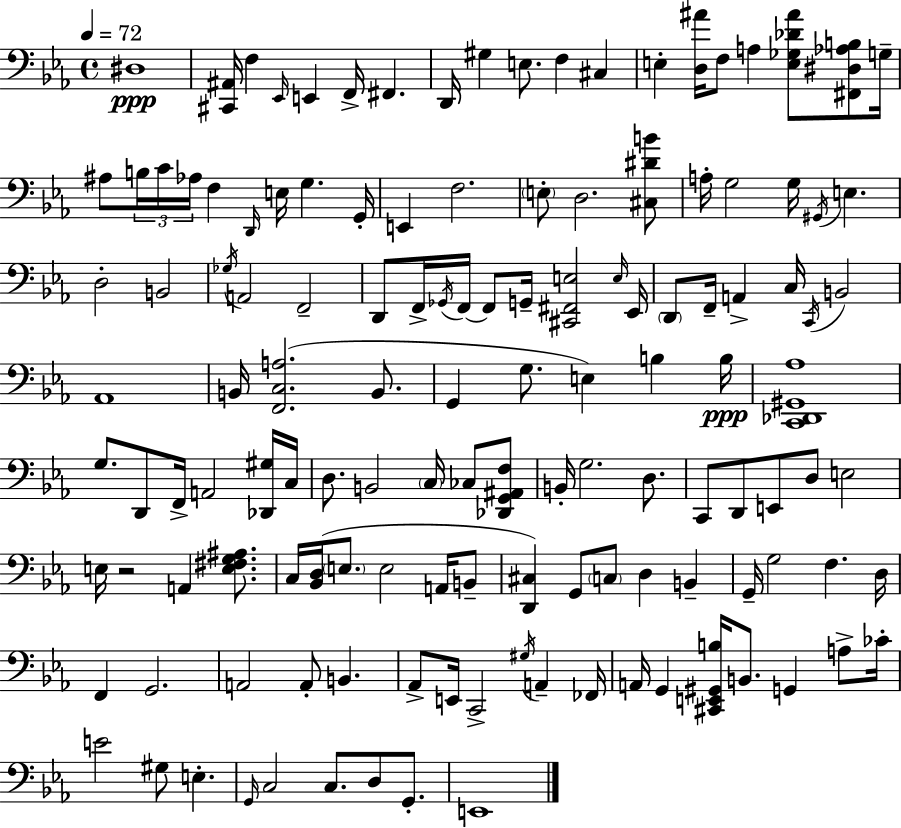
D#3/w [C#2,A#2]/s F3/q {Eb2/s} E2/q F2/s F#2/q. D2/s G#3/q E3/e. F3/q C#3/q E3/q [D3,A#4]/s F3/e A3/q [E3,Gb3,Db4,A#4]/e [F#2,D#3,Ab3,B3]/e G3/s A#3/e 3(B3/s C4/s Ab3/s) F3/q {D2/s} E3/s G3/q. G2/s E2/q F3/h. E3/e D3/h. [C#3,D#4,B4]/e A3/s G3/h G3/s {G#2/s} E3/q. D3/h B2/h {Gb3/s} A2/h F2/h D2/e F2/s {Gb2/s} F2/s F2/e G2/s [C#2,F#2,E3]/h {E3/s} Eb2/s D2/e F2/s A2/q C3/s {C2/s} B2/h Ab2/w B2/s [F2,C3,A3]/h. B2/e. G2/q G3/e. E3/q B3/q B3/s [C2,Db2,G#2,Ab3]/w G3/e. D2/e F2/s A2/h [Db2,G#3]/s C3/s D3/e. B2/h C3/s Cb3/e [Db2,G2,A#2,F3]/e B2/s G3/h. D3/e. C2/e D2/e E2/e D3/e E3/h E3/s R/h A2/q [E3,F#3,G3,A#3]/e. C3/s [Bb2,D3]/s E3/e. E3/h A2/s B2/e [D2,C#3]/q G2/e C3/e D3/q B2/q G2/s G3/h F3/q. D3/s F2/q G2/h. A2/h A2/e B2/q. Ab2/e E2/s C2/h {G#3/s} A2/q Fb2/s A2/s G2/q [C#2,E2,G#2,B3]/s B2/e. G2/q A3/e Cb4/s E4/h G#3/e E3/q. {G2/s} C3/h C3/e. D3/e G2/e. E2/w